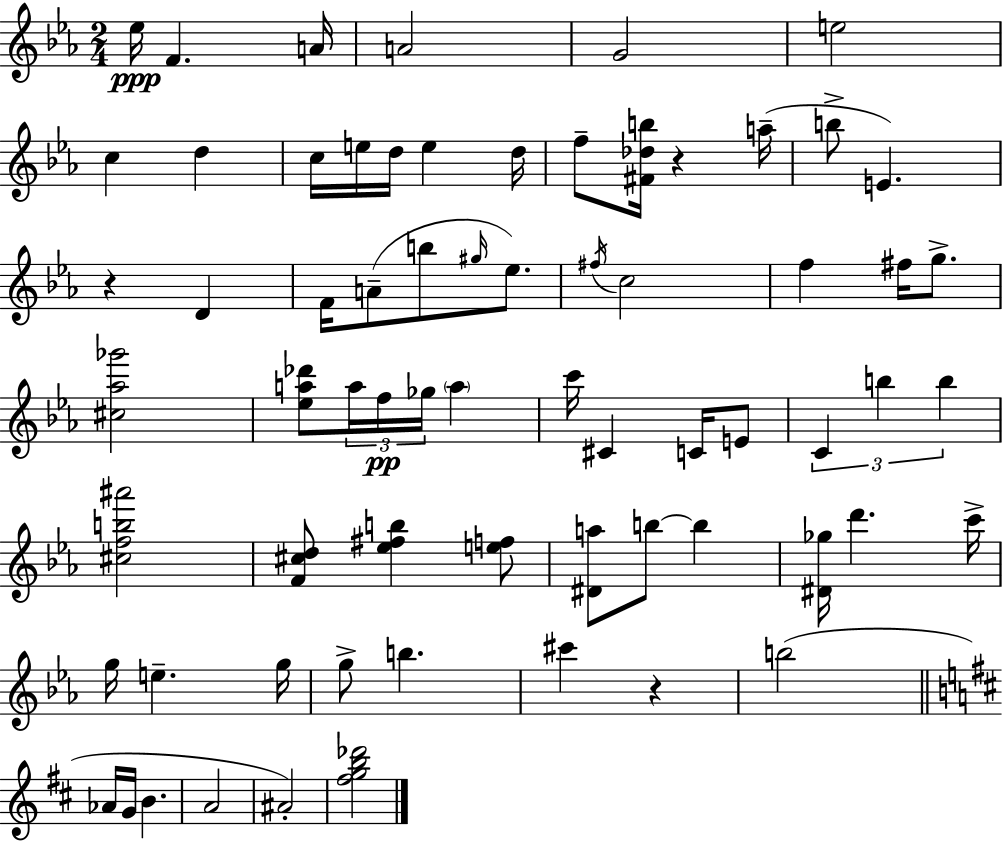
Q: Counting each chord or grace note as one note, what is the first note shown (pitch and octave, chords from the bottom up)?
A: Eb5